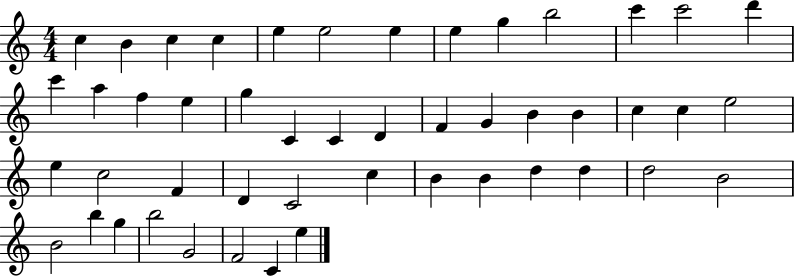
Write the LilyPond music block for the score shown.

{
  \clef treble
  \numericTimeSignature
  \time 4/4
  \key c \major
  c''4 b'4 c''4 c''4 | e''4 e''2 e''4 | e''4 g''4 b''2 | c'''4 c'''2 d'''4 | \break c'''4 a''4 f''4 e''4 | g''4 c'4 c'4 d'4 | f'4 g'4 b'4 b'4 | c''4 c''4 e''2 | \break e''4 c''2 f'4 | d'4 c'2 c''4 | b'4 b'4 d''4 d''4 | d''2 b'2 | \break b'2 b''4 g''4 | b''2 g'2 | f'2 c'4 e''4 | \bar "|."
}